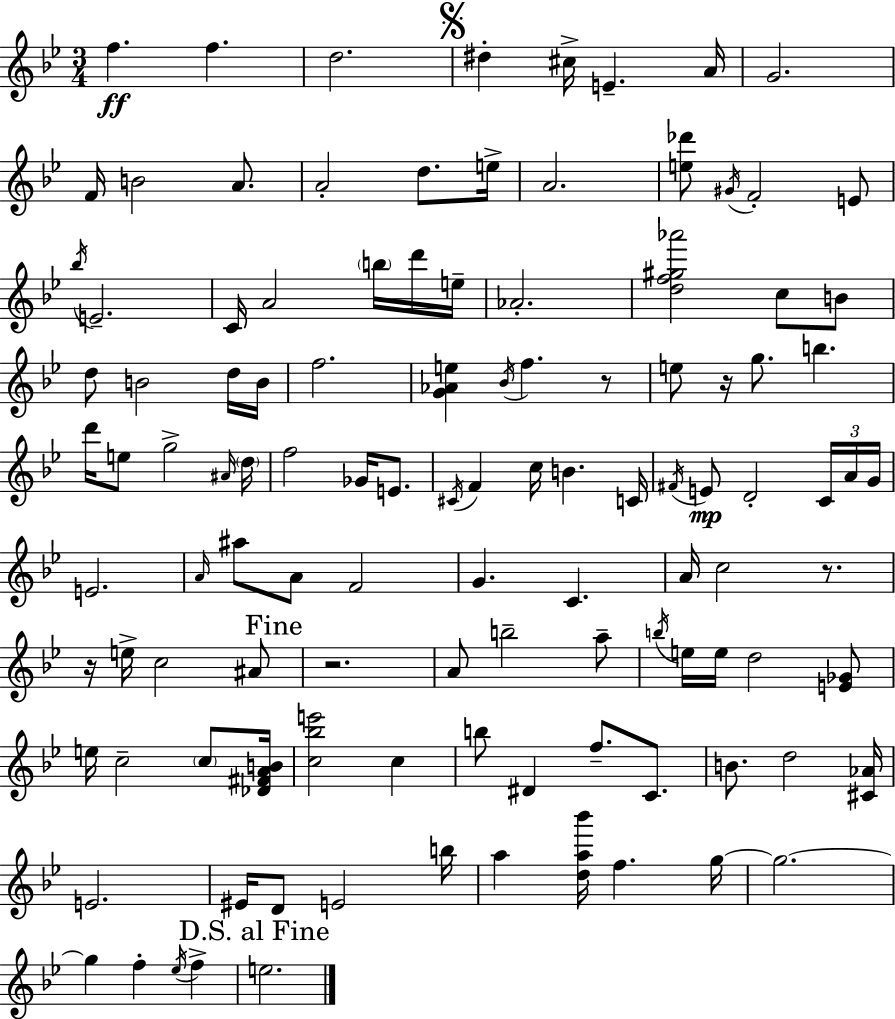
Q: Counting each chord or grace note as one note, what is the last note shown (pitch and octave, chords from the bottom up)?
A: E5